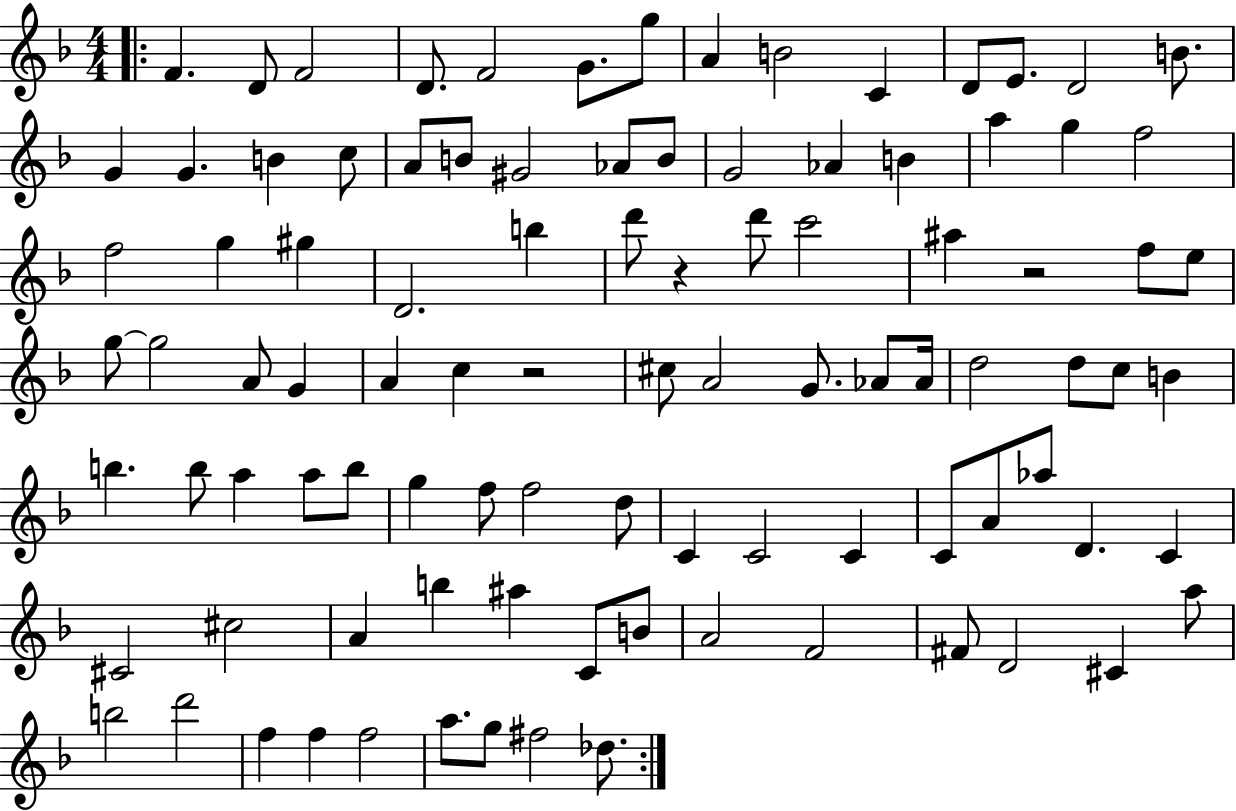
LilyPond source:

{
  \clef treble
  \numericTimeSignature
  \time 4/4
  \key f \major
  \repeat volta 2 { \bar ".|:" f'4. d'8 f'2 | d'8. f'2 g'8. g''8 | a'4 b'2 c'4 | d'8 e'8. d'2 b'8. | \break g'4 g'4. b'4 c''8 | a'8 b'8 gis'2 aes'8 b'8 | g'2 aes'4 b'4 | a''4 g''4 f''2 | \break f''2 g''4 gis''4 | d'2. b''4 | d'''8 r4 d'''8 c'''2 | ais''4 r2 f''8 e''8 | \break g''8~ g''2 a'8 g'4 | a'4 c''4 r2 | cis''8 a'2 g'8. aes'8 aes'16 | d''2 d''8 c''8 b'4 | \break b''4. b''8 a''4 a''8 b''8 | g''4 f''8 f''2 d''8 | c'4 c'2 c'4 | c'8 a'8 aes''8 d'4. c'4 | \break cis'2 cis''2 | a'4 b''4 ais''4 c'8 b'8 | a'2 f'2 | fis'8 d'2 cis'4 a''8 | \break b''2 d'''2 | f''4 f''4 f''2 | a''8. g''8 fis''2 des''8. | }
}